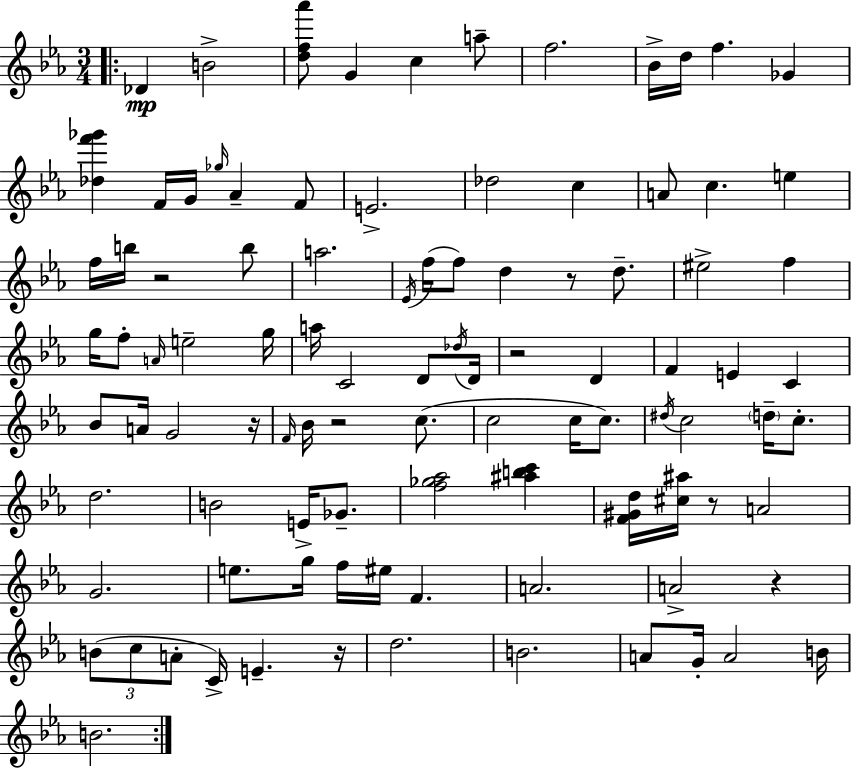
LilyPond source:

{
  \clef treble
  \numericTimeSignature
  \time 3/4
  \key c \minor
  \repeat volta 2 { \bar ".|:" des'4\mp b'2-> | <d'' f'' aes'''>8 g'4 c''4 a''8-- | f''2. | bes'16-> d''16 f''4. ges'4 | \break <des'' f''' ges'''>4 f'16 g'16 \grace { ges''16 } aes'4-- f'8 | e'2.-> | des''2 c''4 | a'8 c''4. e''4 | \break f''16 b''16 r2 b''8 | a''2. | \acciaccatura { ees'16 }( f''16 f''8) d''4 r8 d''8.-- | eis''2-> f''4 | \break g''16 f''8-. \grace { a'16 } e''2-- g''16 | a''16 c'2 d'8 \acciaccatura { des''16 } d'16 | r2 d'4 | f'4 e'4 c'4 | \break bes'8 a'16 g'2 r16 | \grace { f'16 } bes'16 r2 c''8.( | c''2 c''16 c''8.) | \acciaccatura { dis''16 } c''2 \parenthesize d''16-- c''8.-. | \break d''2. | b'2 e'16-> ges'8.-- | <f'' ges'' aes''>2 <ais'' b'' c'''>4 | <f' gis' d''>16 <cis'' ais''>16 r8 a'2 | \break g'2. | e''8. g''16 f''16 eis''16 f'4. | a'2. | a'2-> r4 | \break \tuplet 3/2 { b'8( c''8 a'8-. } c'16->) e'4.-- r16 | d''2. | b'2. | a'8 g'16-. a'2 b'16 | \break b'2. | }
}